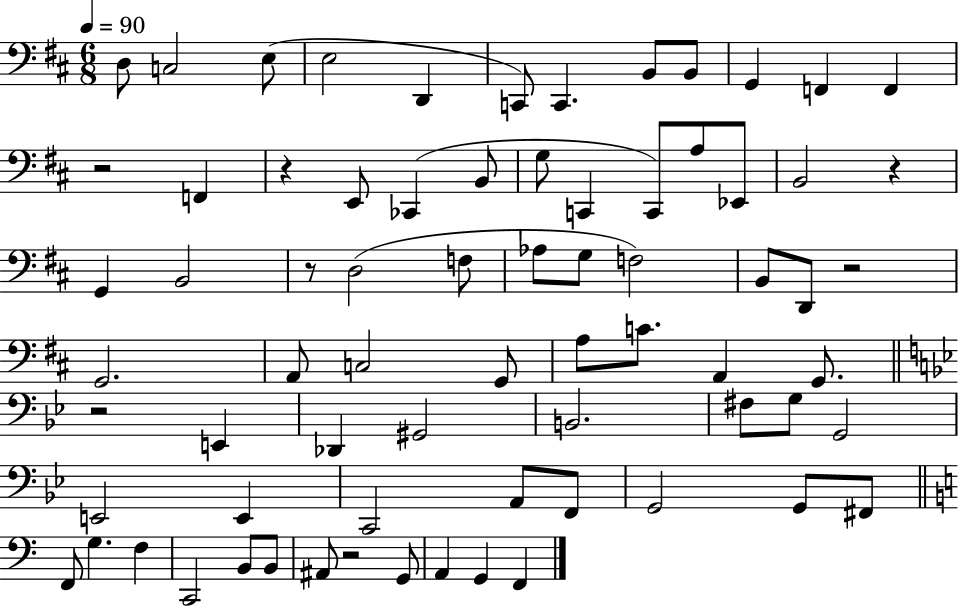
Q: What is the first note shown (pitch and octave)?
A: D3